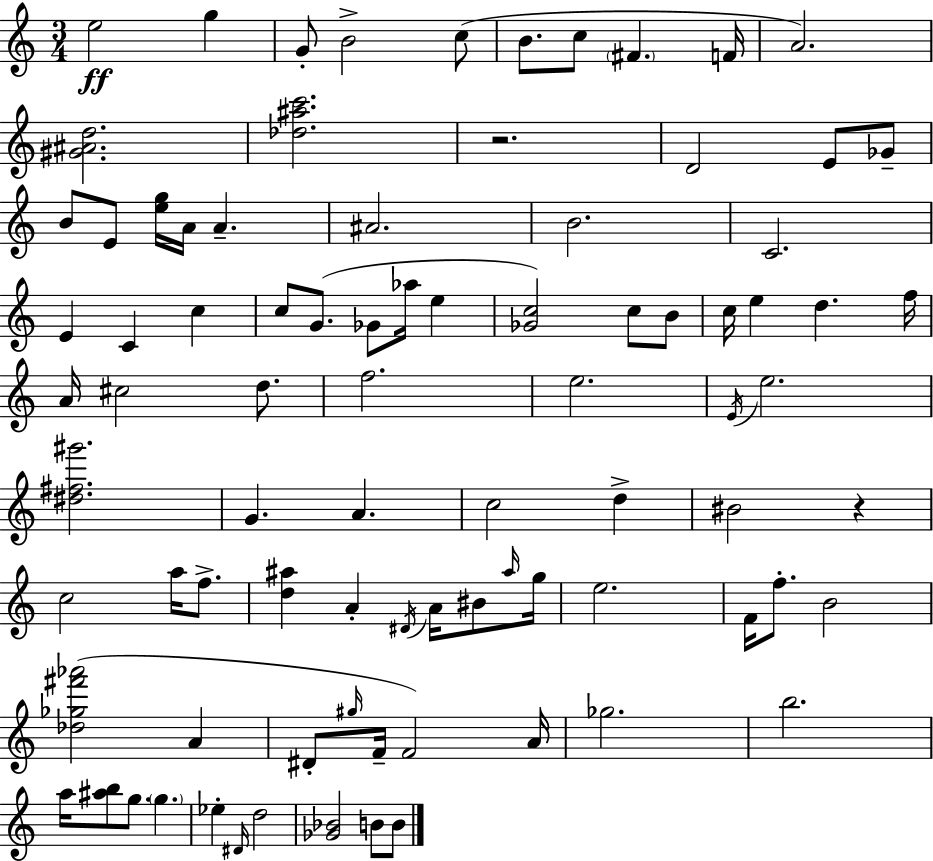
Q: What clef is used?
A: treble